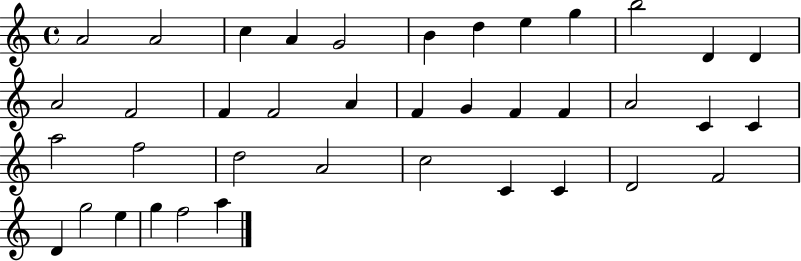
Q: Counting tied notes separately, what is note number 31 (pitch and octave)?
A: C4